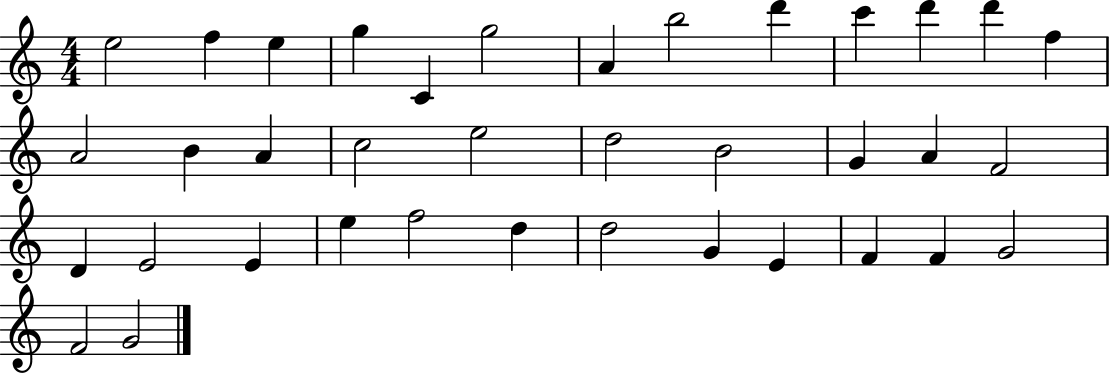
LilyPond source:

{
  \clef treble
  \numericTimeSignature
  \time 4/4
  \key c \major
  e''2 f''4 e''4 | g''4 c'4 g''2 | a'4 b''2 d'''4 | c'''4 d'''4 d'''4 f''4 | \break a'2 b'4 a'4 | c''2 e''2 | d''2 b'2 | g'4 a'4 f'2 | \break d'4 e'2 e'4 | e''4 f''2 d''4 | d''2 g'4 e'4 | f'4 f'4 g'2 | \break f'2 g'2 | \bar "|."
}